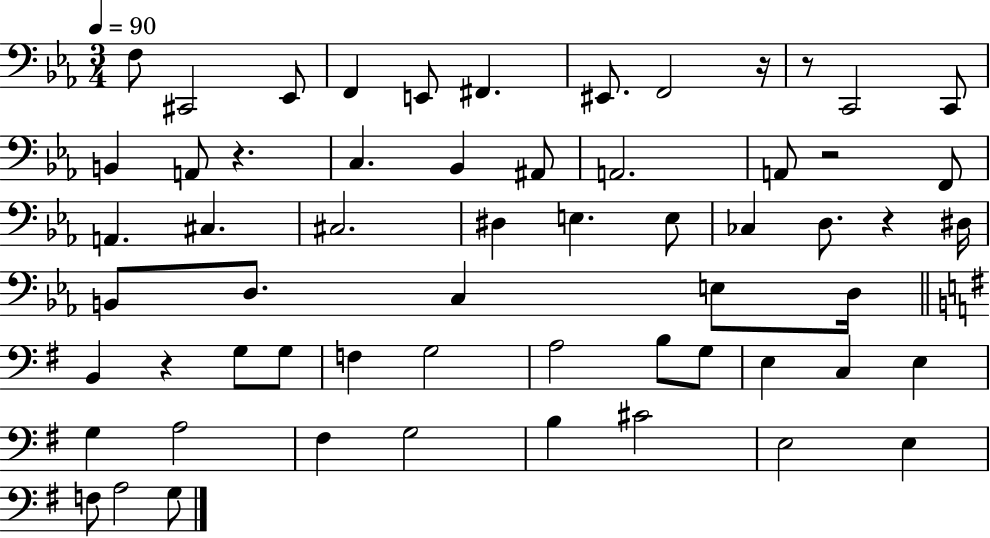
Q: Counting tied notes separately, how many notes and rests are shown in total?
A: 60